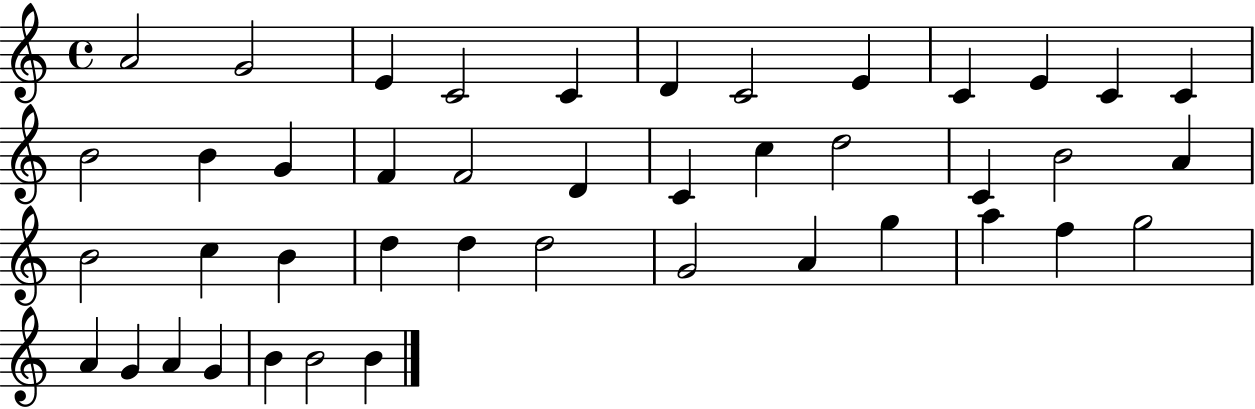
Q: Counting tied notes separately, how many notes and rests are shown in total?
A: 43